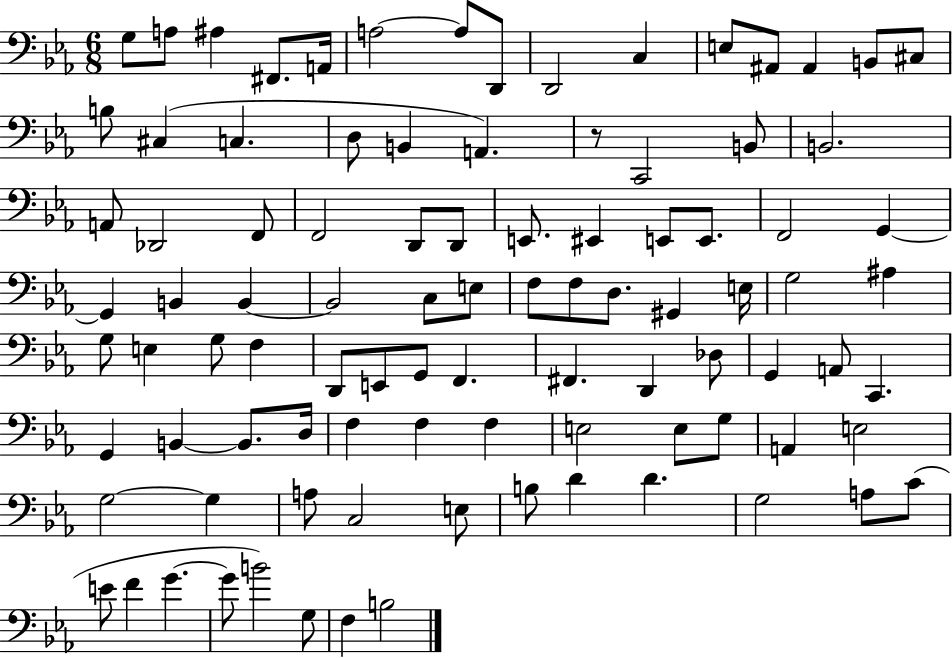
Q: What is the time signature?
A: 6/8